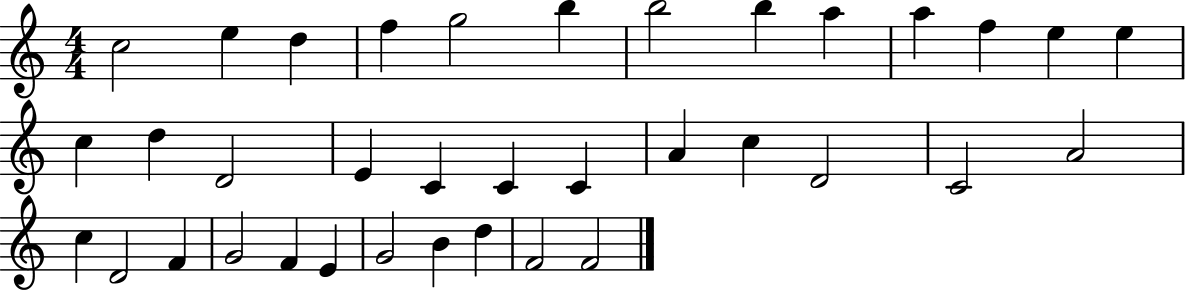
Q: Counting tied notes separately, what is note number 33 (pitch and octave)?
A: B4